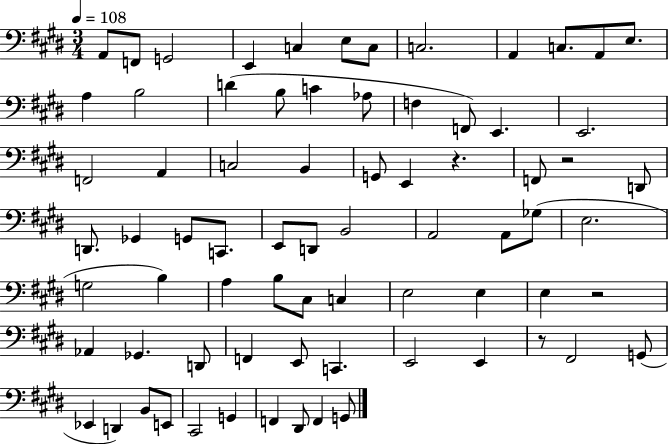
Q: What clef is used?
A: bass